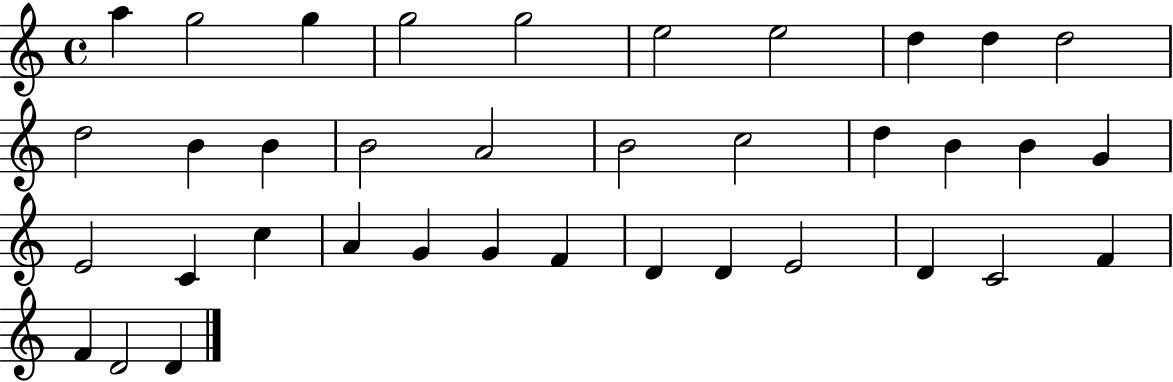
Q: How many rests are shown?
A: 0